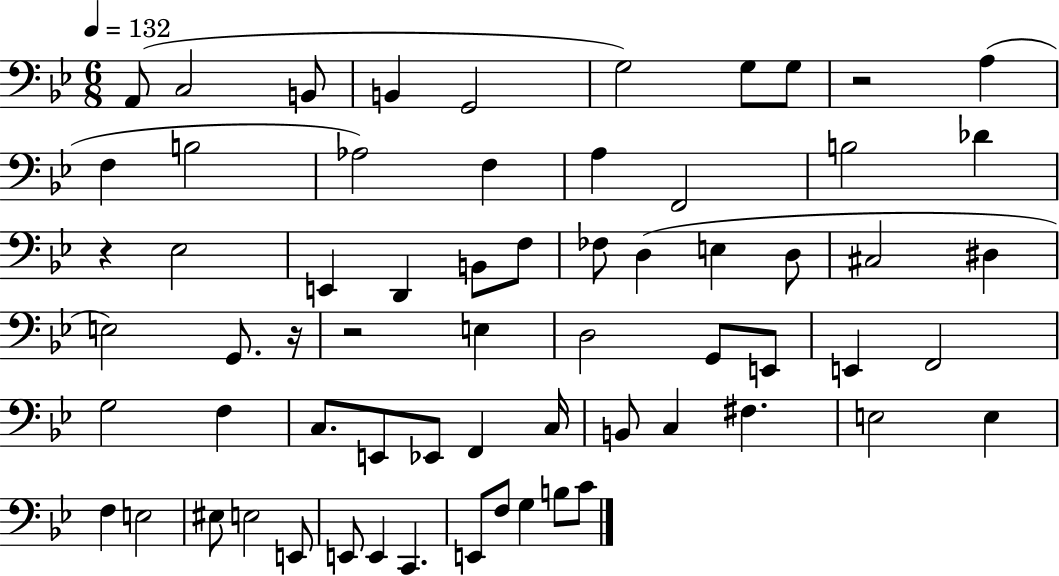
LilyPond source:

{
  \clef bass
  \numericTimeSignature
  \time 6/8
  \key bes \major
  \tempo 4 = 132
  a,8( c2 b,8 | b,4 g,2 | g2) g8 g8 | r2 a4( | \break f4 b2 | aes2) f4 | a4 f,2 | b2 des'4 | \break r4 ees2 | e,4 d,4 b,8 f8 | fes8 d4( e4 d8 | cis2 dis4 | \break e2) g,8. r16 | r2 e4 | d2 g,8 e,8 | e,4 f,2 | \break g2 f4 | c8. e,8 ees,8 f,4 c16 | b,8 c4 fis4. | e2 e4 | \break f4 e2 | eis8 e2 e,8 | e,8 e,4 c,4. | e,8 f8 g4 b8 c'8 | \break \bar "|."
}